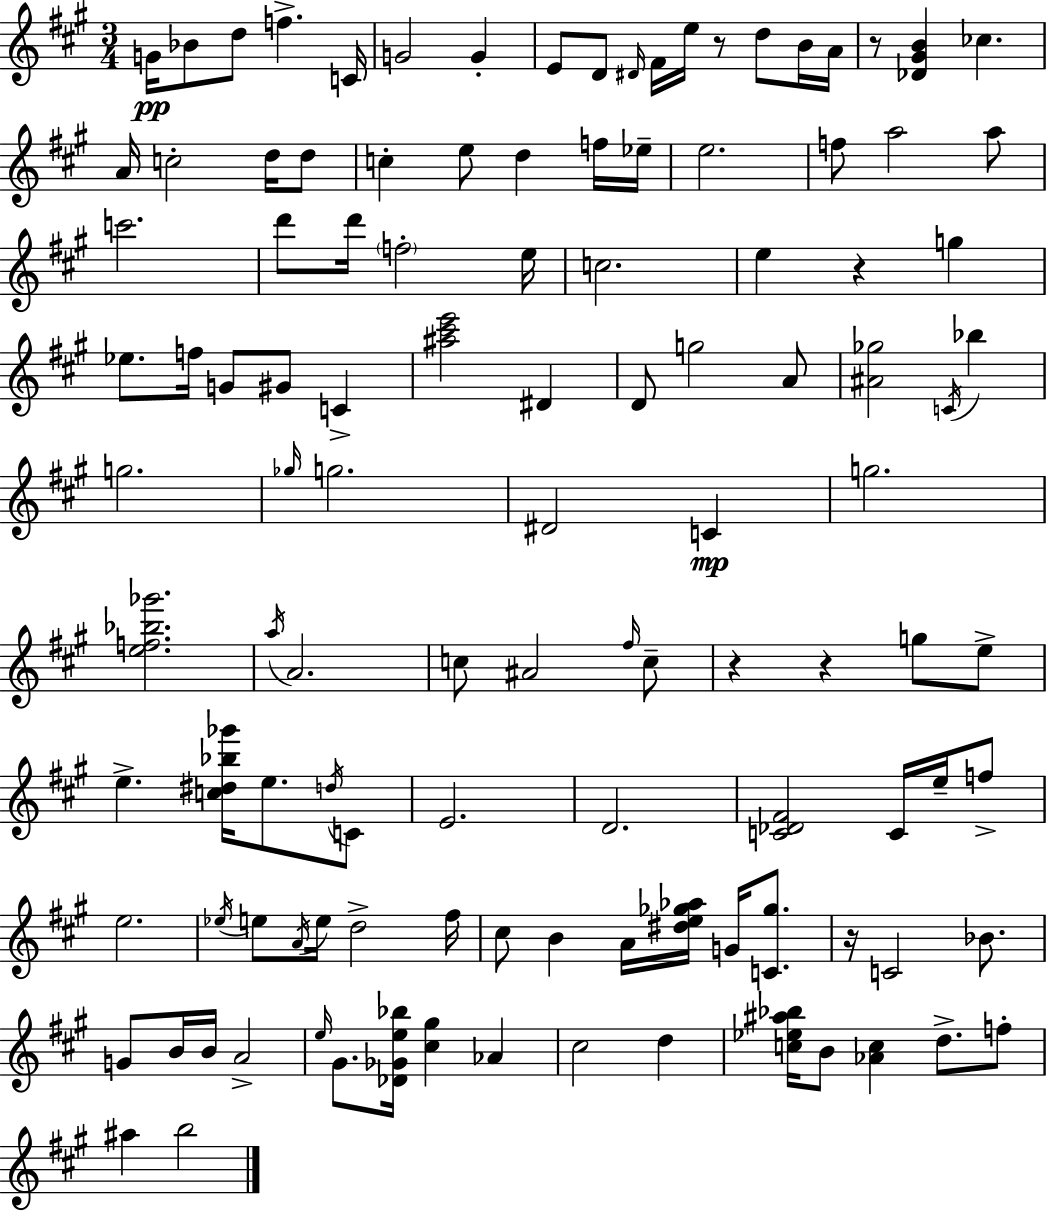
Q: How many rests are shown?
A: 6